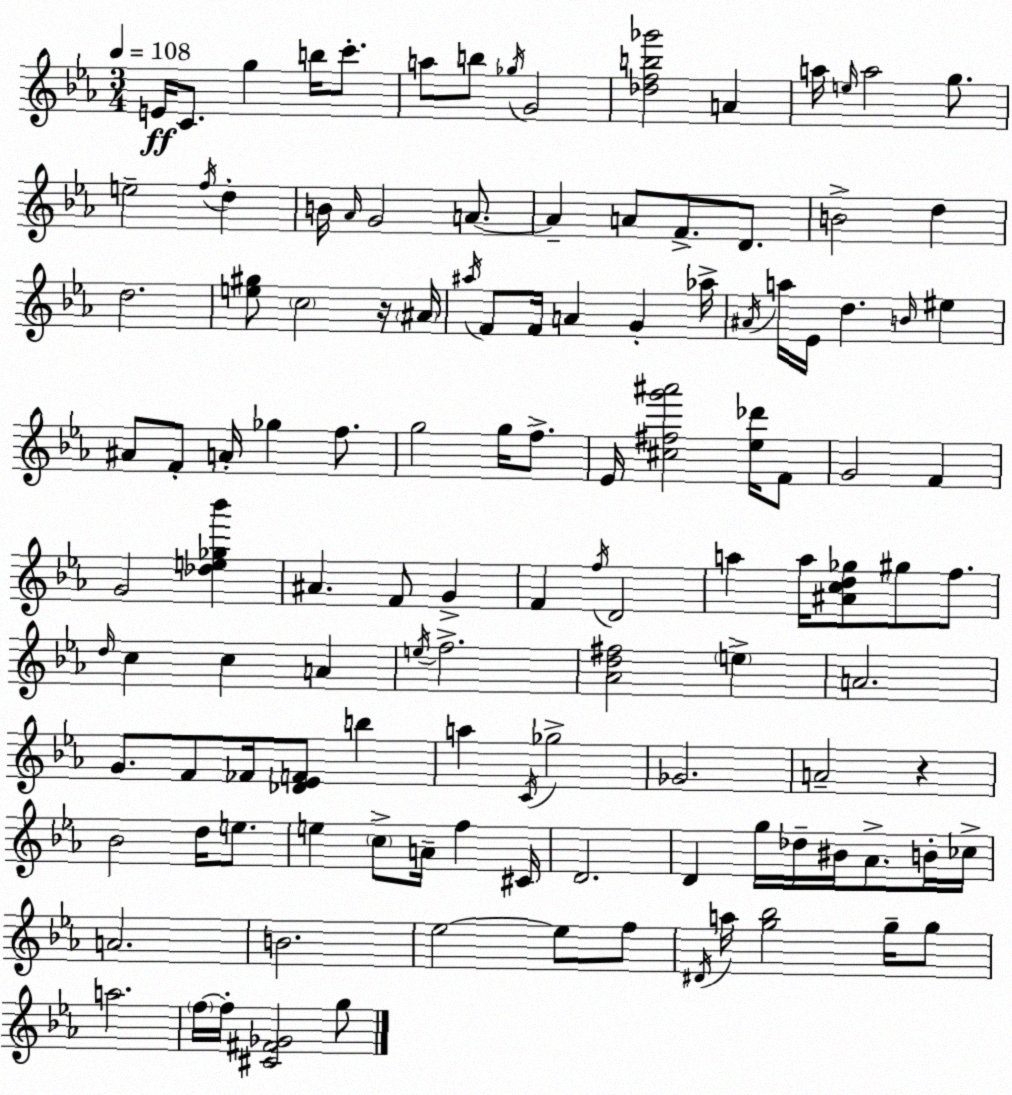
X:1
T:
M:3/4
L:1/8
Q:1/4=108
K:Cm
!ff!=E/2 C3/2 g2 =b/2 .c'3/2 | =a =b {/_g/2} =G4 | [_df=b_g']4 =A2 | =a/2 {=e/2} =a4 g3/2 |
!tenuto!=e4 {/f/2} .d2 | =B/2 {A/2} G4 =A3/2- | !tenuto!=A2 =A !accent!F3/2 D3/2 | !accent!=B4 d2 |
d6 | [=e^g] c4 z/2 ^A/2 | {/^a/2} F F/2 =A2 .G2 !accent!_a/2 | {/^A/2} =a/2 E/2 d3 {=B/2} ^e2 |
^A .F .=A/2 _g2 f3/2 | g4 g/2 !accent!f3/2 | E/2 [^c^fg'^a']4 [e_d']/2 =F | G4 F2 |
G4 [_d=e_gb']2 | ^A3 F !accent!G2 | F2 {/f/2} D4 | =a2 =a/2 [^Acd_g] ^g f3/2 |
{d/2} c2 c2 =A2 | {/=e/2} !accent!f6 | [Ad^f]4 !accent!=e2 | =A6 |
G3/2 F _F/2 [_DE=F] =b2 | =a2 {/C/2} !accent!_g4 | _G6 | !tenuto!=A4 z2 |
B4 d/2 =e3/2 | =e2 !accent!c !tenuto!=A/2 f2 ^C/2 | D6 | D2 g/2 !tenuto!_d/2 ^B/2 !accent!A3/2 .=B/2 !accent!_c/2 |
=A6 | =B6 | e4- e f | {/^D/2} =a/2 [gb]4 !tenuto!g/2 g |
=a6 | f/2- .f/2 [^C^F_G]4 =g |]